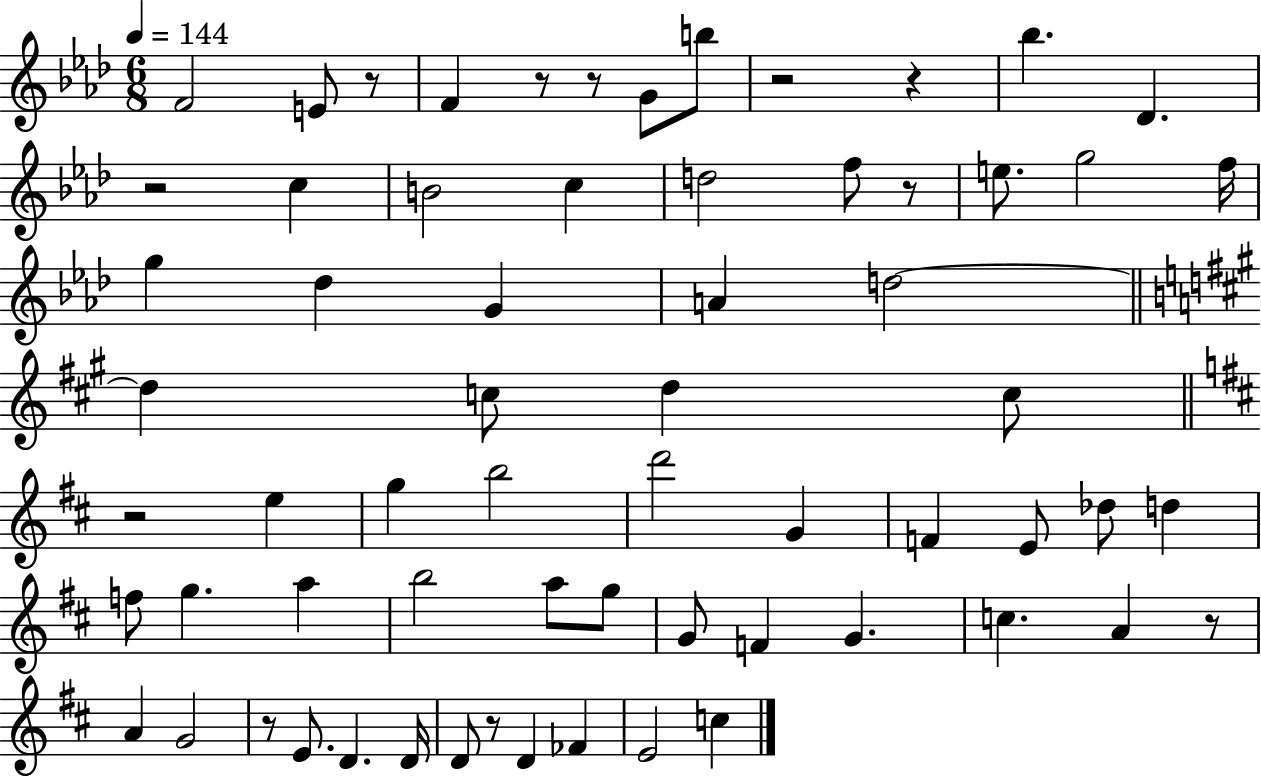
{
  \clef treble
  \numericTimeSignature
  \time 6/8
  \key aes \major
  \tempo 4 = 144
  f'2 e'8 r8 | f'4 r8 r8 g'8 b''8 | r2 r4 | bes''4. des'4. | \break r2 c''4 | b'2 c''4 | d''2 f''8 r8 | e''8. g''2 f''16 | \break g''4 des''4 g'4 | a'4 d''2~ | \bar "||" \break \key a \major d''4 c''8 d''4 c''8 | \bar "||" \break \key b \minor r2 e''4 | g''4 b''2 | d'''2 g'4 | f'4 e'8 des''8 d''4 | \break f''8 g''4. a''4 | b''2 a''8 g''8 | g'8 f'4 g'4. | c''4. a'4 r8 | \break a'4 g'2 | r8 e'8. d'4. d'16 | d'8 r8 d'4 fes'4 | e'2 c''4 | \break \bar "|."
}